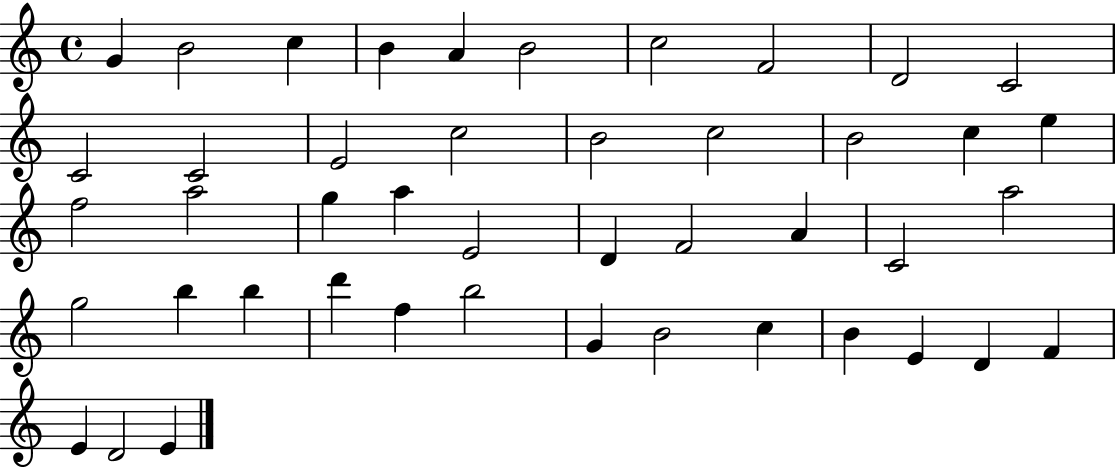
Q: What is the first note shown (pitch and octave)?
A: G4